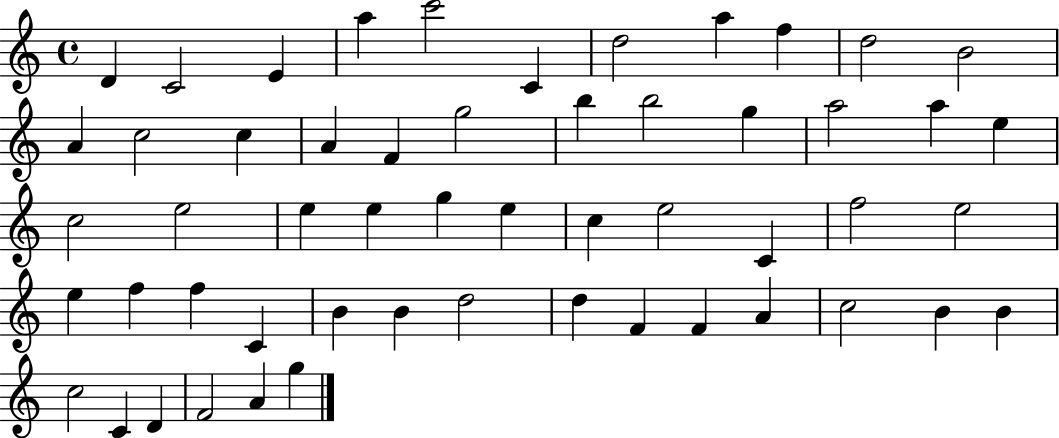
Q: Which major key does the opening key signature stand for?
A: C major